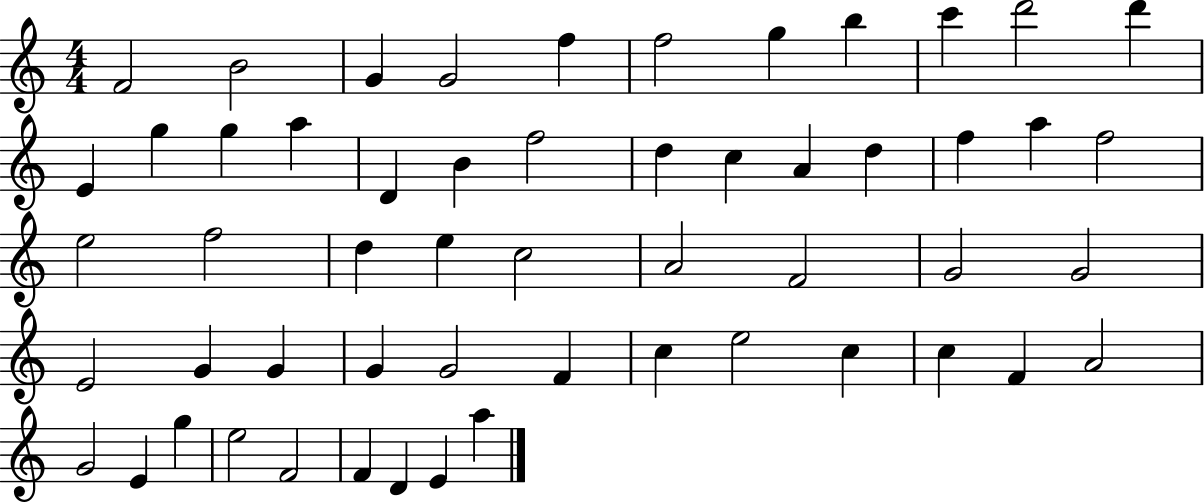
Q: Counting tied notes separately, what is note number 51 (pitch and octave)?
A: F4